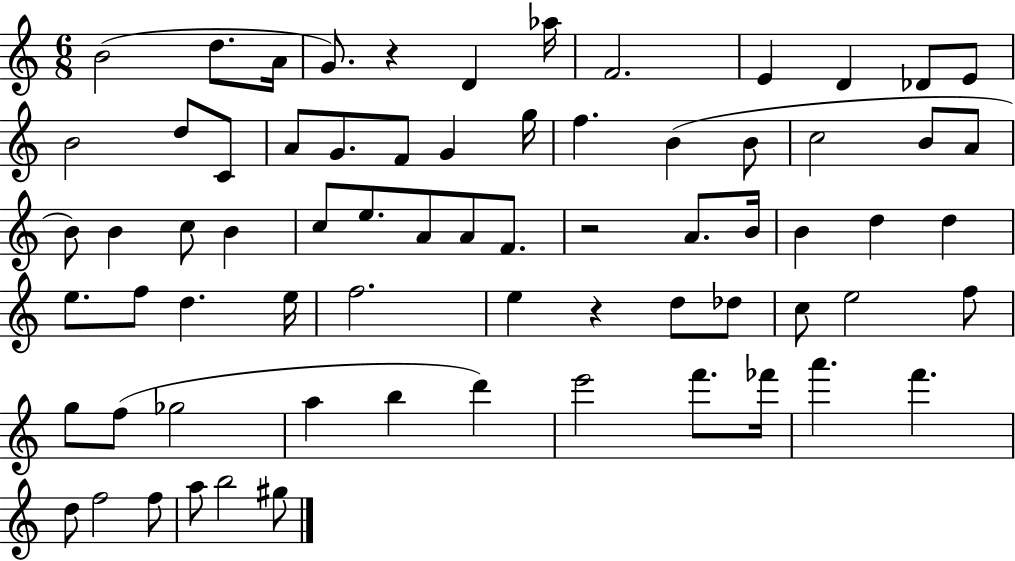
{
  \clef treble
  \numericTimeSignature
  \time 6/8
  \key c \major
  b'2( d''8. a'16 | g'8.) r4 d'4 aes''16 | f'2. | e'4 d'4 des'8 e'8 | \break b'2 d''8 c'8 | a'8 g'8. f'8 g'4 g''16 | f''4. b'4( b'8 | c''2 b'8 a'8 | \break b'8) b'4 c''8 b'4 | c''8 e''8. a'8 a'8 f'8. | r2 a'8. b'16 | b'4 d''4 d''4 | \break e''8. f''8 d''4. e''16 | f''2. | e''4 r4 d''8 des''8 | c''8 e''2 f''8 | \break g''8 f''8( ges''2 | a''4 b''4 d'''4) | e'''2 f'''8. fes'''16 | a'''4. f'''4. | \break d''8 f''2 f''8 | a''8 b''2 gis''8 | \bar "|."
}